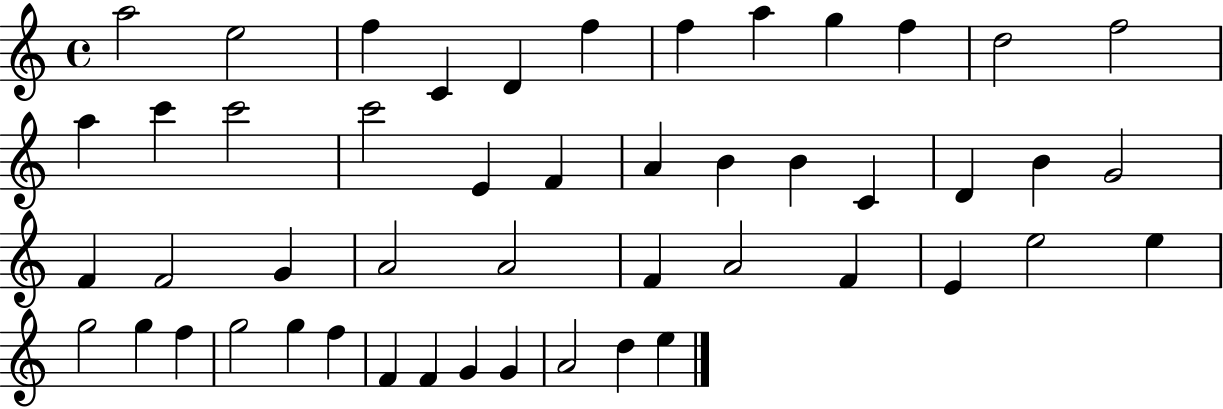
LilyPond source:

{
  \clef treble
  \time 4/4
  \defaultTimeSignature
  \key c \major
  a''2 e''2 | f''4 c'4 d'4 f''4 | f''4 a''4 g''4 f''4 | d''2 f''2 | \break a''4 c'''4 c'''2 | c'''2 e'4 f'4 | a'4 b'4 b'4 c'4 | d'4 b'4 g'2 | \break f'4 f'2 g'4 | a'2 a'2 | f'4 a'2 f'4 | e'4 e''2 e''4 | \break g''2 g''4 f''4 | g''2 g''4 f''4 | f'4 f'4 g'4 g'4 | a'2 d''4 e''4 | \break \bar "|."
}